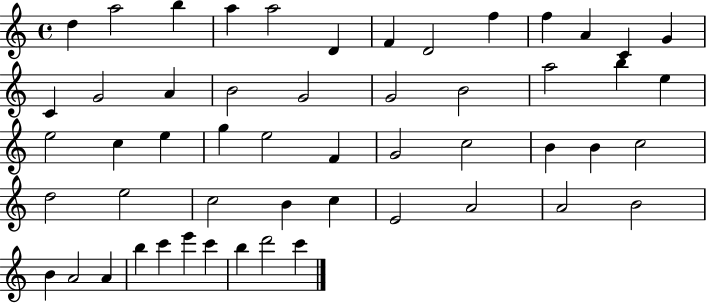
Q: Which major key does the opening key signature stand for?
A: C major